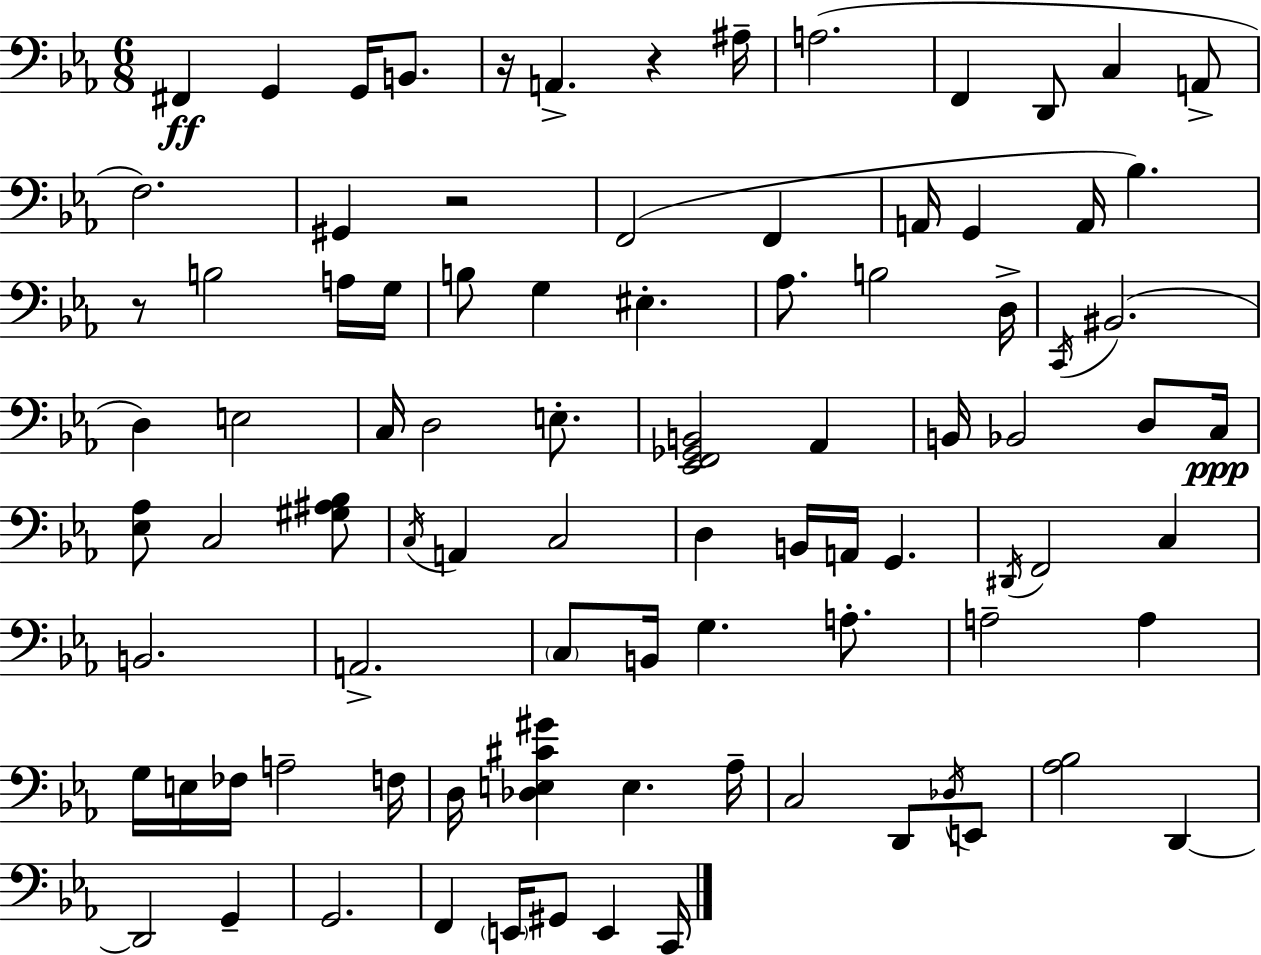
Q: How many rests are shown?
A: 4